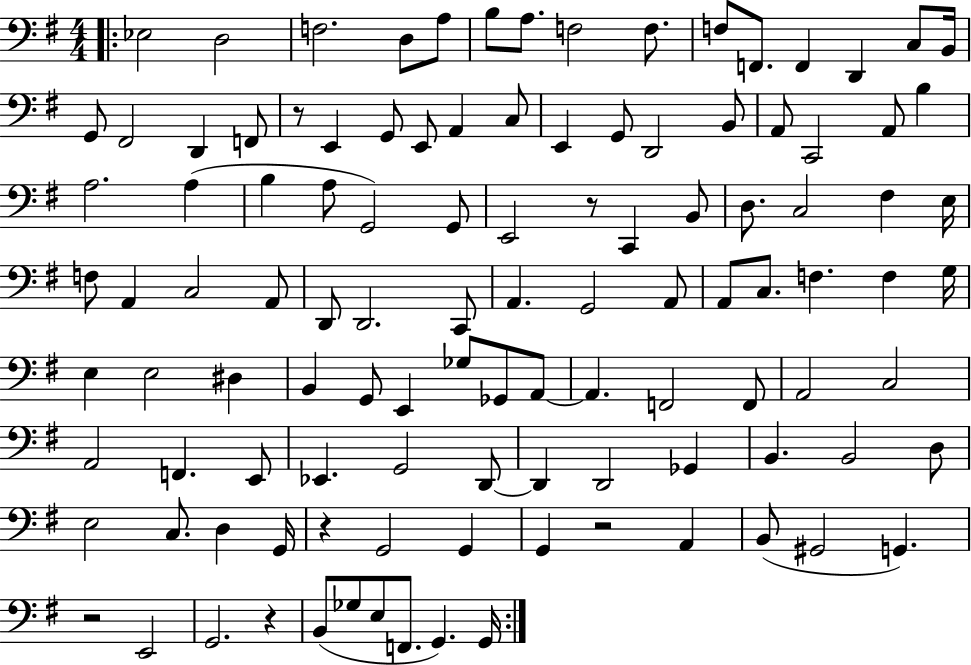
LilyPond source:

{
  \clef bass
  \numericTimeSignature
  \time 4/4
  \key g \major
  \repeat volta 2 { \bar ".|:" ees2 d2 | f2. d8 a8 | b8 a8. f2 f8. | f8 f,8. f,4 d,4 c8 b,16 | \break g,8 fis,2 d,4 f,8 | r8 e,4 g,8 e,8 a,4 c8 | e,4 g,8 d,2 b,8 | a,8 c,2 a,8 b4 | \break a2. a4( | b4 a8 g,2) g,8 | e,2 r8 c,4 b,8 | d8. c2 fis4 e16 | \break f8 a,4 c2 a,8 | d,8 d,2. c,8 | a,4. g,2 a,8 | a,8 c8. f4. f4 g16 | \break e4 e2 dis4 | b,4 g,8 e,4 ges8 ges,8 a,8~ | a,4. f,2 f,8 | a,2 c2 | \break a,2 f,4. e,8 | ees,4. g,2 d,8~ | d,4 d,2 ges,4 | b,4. b,2 d8 | \break e2 c8. d4 g,16 | r4 g,2 g,4 | g,4 r2 a,4 | b,8( gis,2 g,4.) | \break r2 e,2 | g,2. r4 | b,8( ges8 e8 f,8. g,4.) g,16 | }
}